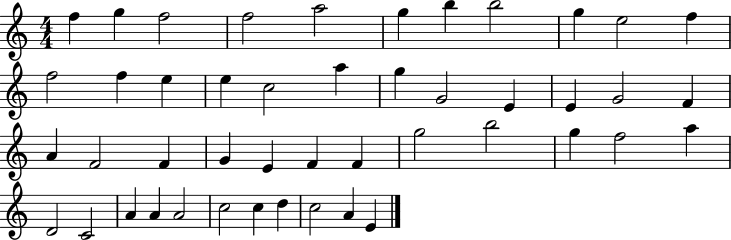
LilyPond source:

{
  \clef treble
  \numericTimeSignature
  \time 4/4
  \key c \major
  f''4 g''4 f''2 | f''2 a''2 | g''4 b''4 b''2 | g''4 e''2 f''4 | \break f''2 f''4 e''4 | e''4 c''2 a''4 | g''4 g'2 e'4 | e'4 g'2 f'4 | \break a'4 f'2 f'4 | g'4 e'4 f'4 f'4 | g''2 b''2 | g''4 f''2 a''4 | \break d'2 c'2 | a'4 a'4 a'2 | c''2 c''4 d''4 | c''2 a'4 e'4 | \break \bar "|."
}